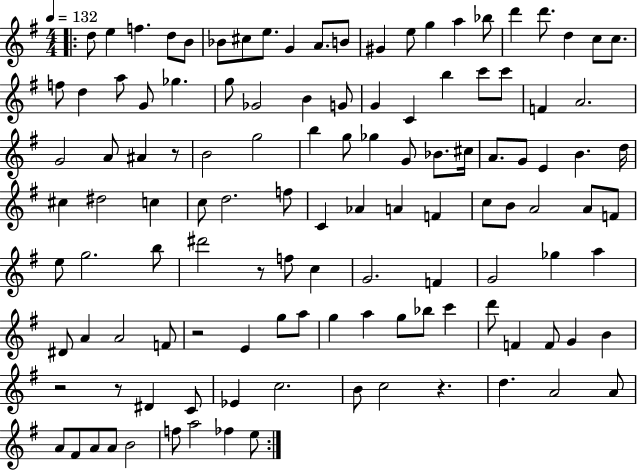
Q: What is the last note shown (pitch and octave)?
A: E5